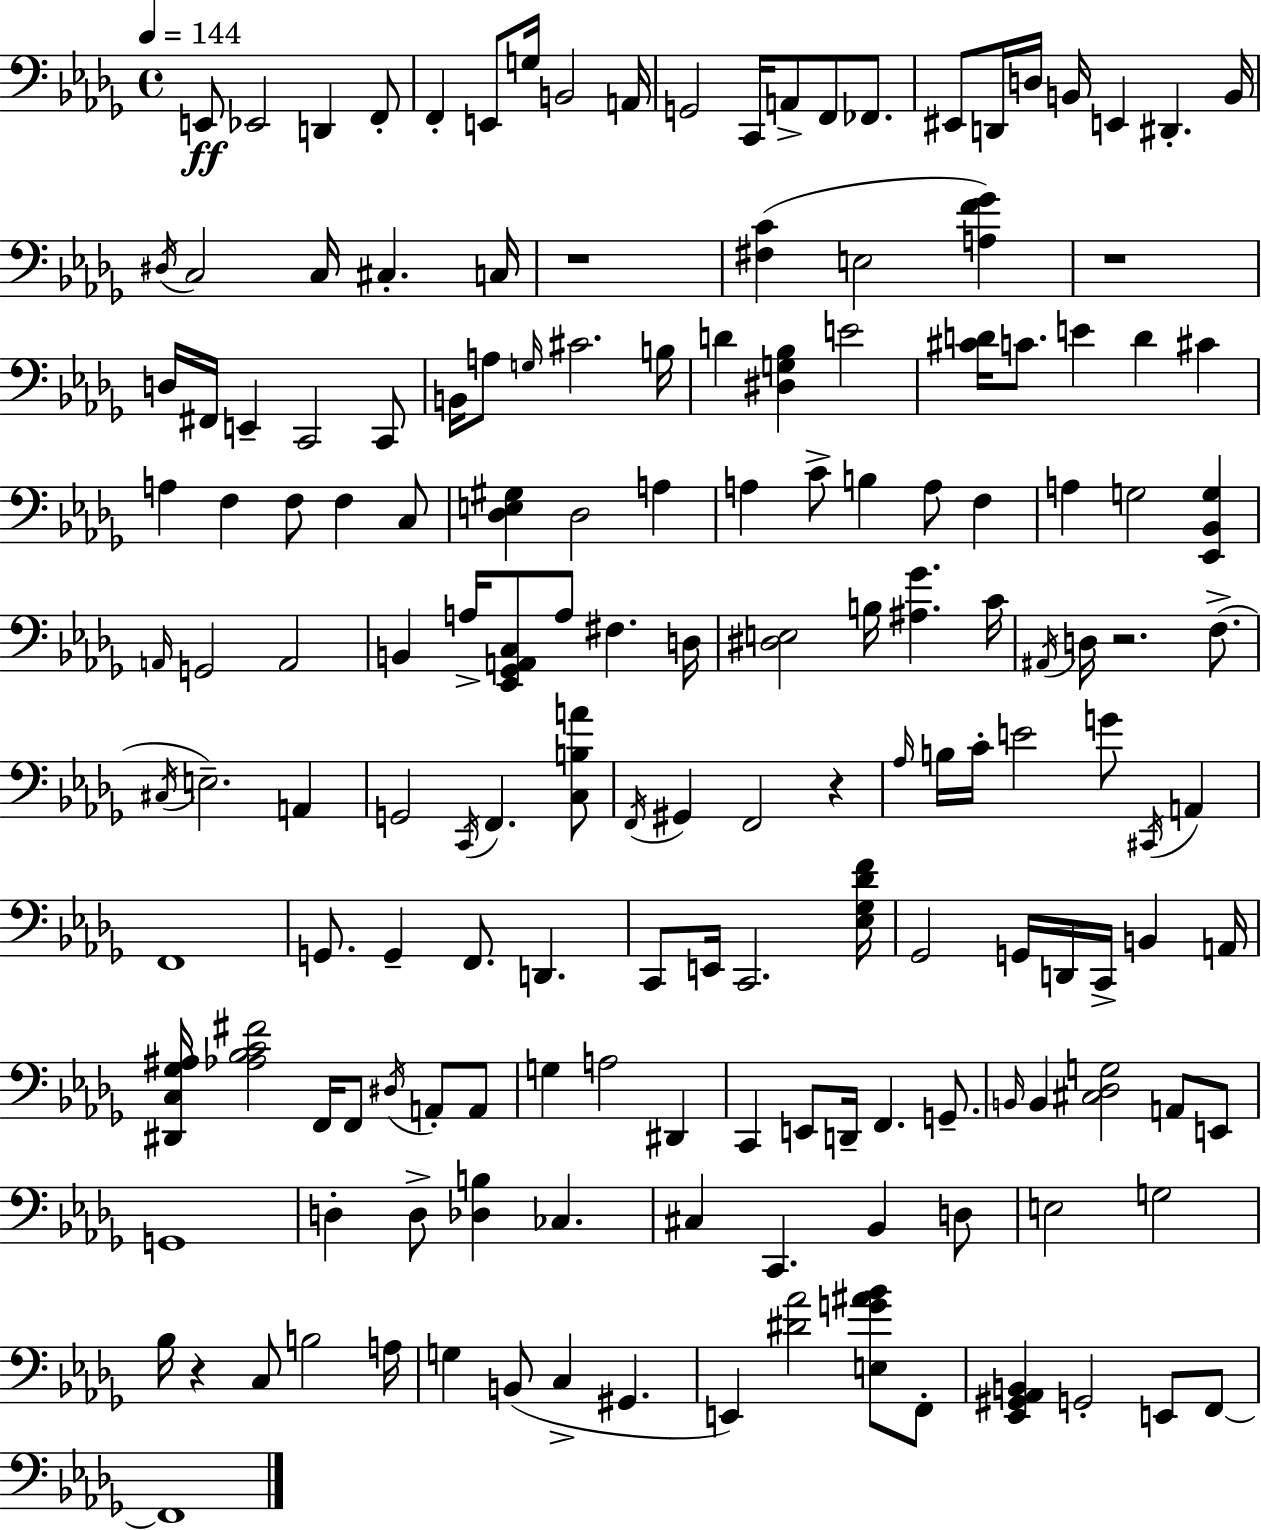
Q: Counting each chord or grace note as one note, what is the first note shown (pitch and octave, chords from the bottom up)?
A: E2